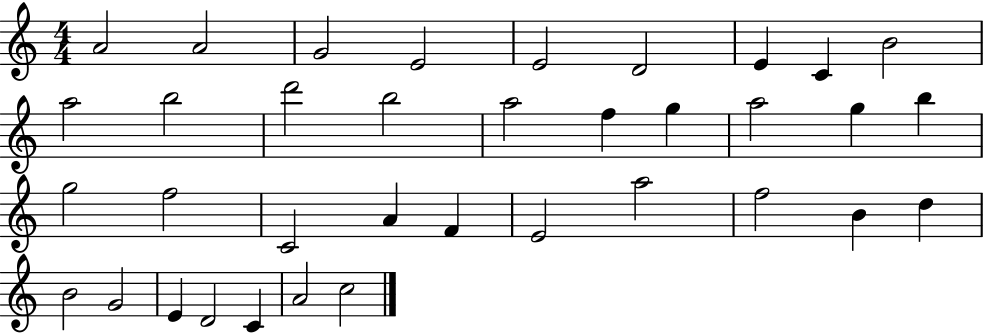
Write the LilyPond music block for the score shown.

{
  \clef treble
  \numericTimeSignature
  \time 4/4
  \key c \major
  a'2 a'2 | g'2 e'2 | e'2 d'2 | e'4 c'4 b'2 | \break a''2 b''2 | d'''2 b''2 | a''2 f''4 g''4 | a''2 g''4 b''4 | \break g''2 f''2 | c'2 a'4 f'4 | e'2 a''2 | f''2 b'4 d''4 | \break b'2 g'2 | e'4 d'2 c'4 | a'2 c''2 | \bar "|."
}